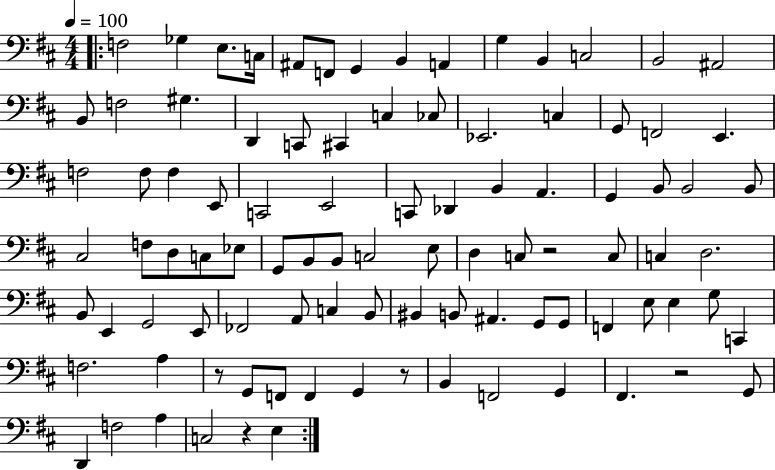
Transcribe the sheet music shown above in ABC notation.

X:1
T:
M:4/4
L:1/8
Q:1/4=100
K:D clef=bass
|: =F,4 _G,2 E,3/2 =C,/2 | ^A,, =F,, G,,2 B,,2 =A,,2 | G,2 B,,2 =C,4 | B,,4 ^A,,4 |
B,, =F,4 ^G,3 | D,,2 =C,, ^C,,2 =C,2 _C, | _E,,6 =C,2 | G,, =F,,4 E,,3 |
=F,4 =F, =F,2 E,, | =C,,4 E,,4 | =C,, _D,,2 B,,2 A,,3 | G,,2 B,, B,,4 B,, |
C,4 =F, D, =C, _E, | G,, B,, B,, =C,4 E, | D,2 =C, z4 =C, | =C,2 D,6 |
B,, E,,2 G,,4 E,, | _F,,4 A,, =C,2 B,, | ^B,,2 =B,, ^A,,3 G,, G,, | =F,,2 E, E,2 G, =C,,2 |
=F,6 A,2 | z G,, =F,, =F,,2 G,,2 z | B,,2 =F,,4 G,,2 | F,,3 z4 G,, |
D,,2 =F,4 A,2 | =C,4 z2 E,2 :|